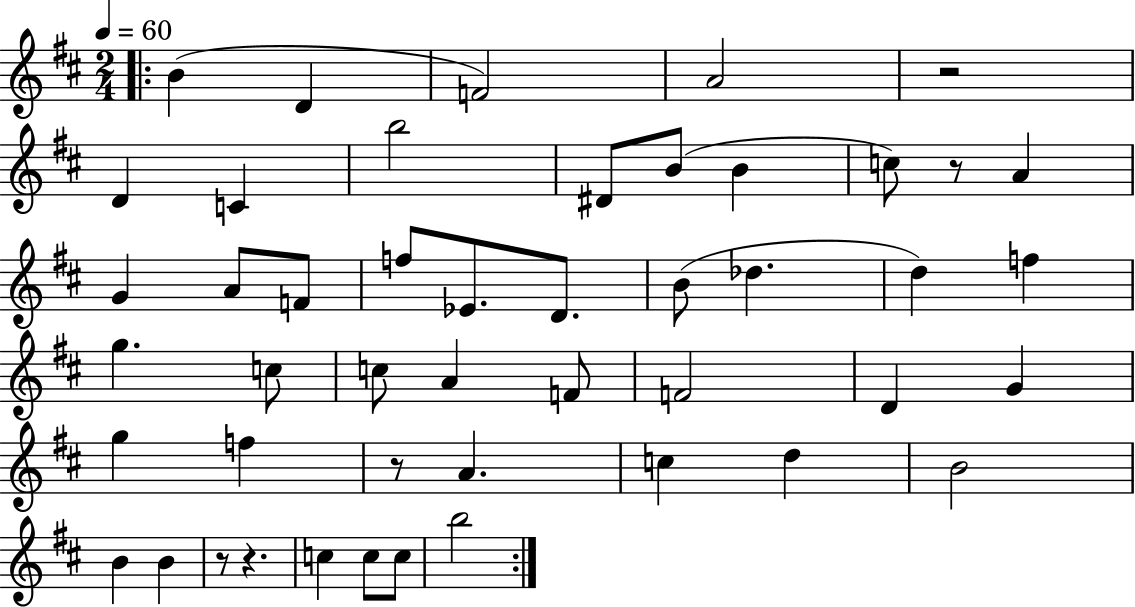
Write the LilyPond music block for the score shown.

{
  \clef treble
  \numericTimeSignature
  \time 2/4
  \key d \major
  \tempo 4 = 60
  \repeat volta 2 { \bar ".|:" b'4( d'4 | f'2) | a'2 | r2 | \break d'4 c'4 | b''2 | dis'8 b'8( b'4 | c''8) r8 a'4 | \break g'4 a'8 f'8 | f''8 ees'8. d'8. | b'8( des''4. | d''4) f''4 | \break g''4. c''8 | c''8 a'4 f'8 | f'2 | d'4 g'4 | \break g''4 f''4 | r8 a'4. | c''4 d''4 | b'2 | \break b'4 b'4 | r8 r4. | c''4 c''8 c''8 | b''2 | \break }
}